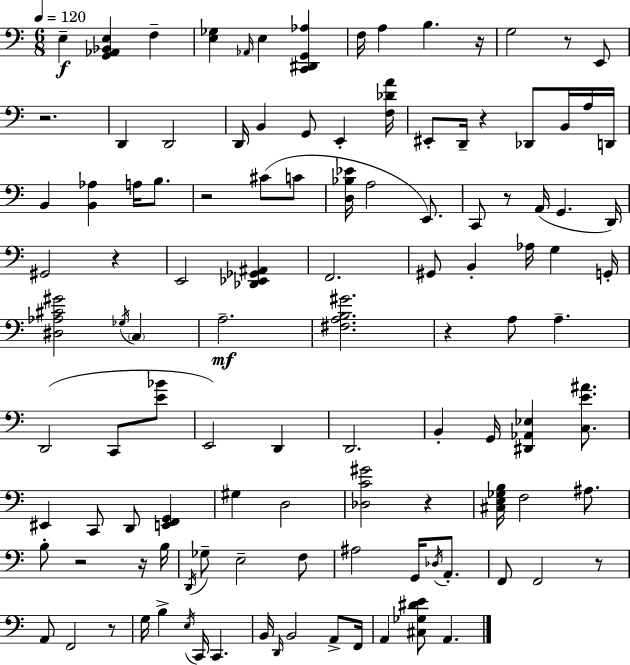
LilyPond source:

{
  \clef bass
  \numericTimeSignature
  \time 6/8
  \key c \major
  \tempo 4 = 120
  e4--\f <g, aes, bes, e>4 f4-- | <e ges>4 \grace { aes,16 } e4 <c, dis, g, aes>4 | f16 a4 b4. r16 | g2 r8 e,8 | \break r2. | d,4 d,2 | d,16 b,4 g,8 e,4-. <f des' a'>16 | eis,8-. d,16-- r4 des,8 b,16 a16 d,16 | \break b,4 <b, aes>4 a16 b8. | r2 cis'8( c'8 | <d bes ees'>16 a2 e,8.) | c,8 r8 a,16( g,4. d,16) | \break gis,2 r4 | e,2 <des, ees, ges, ais,>4 | f,2. | gis,8 b,4-. aes16 g4 g,16-. | \break <dis aes cis' gis'>2 \acciaccatura { ges16 } \parenthesize c4 | a2.--\mf | <fis a b gis'>2. | r4 a8 a4.-- | \break d,2( c,8 <e' bes'>8 | e,2) d,4 | d,2. | b,4-. g,16 <dis, aes, ees>4 <c e' ais'>8. | \break eis,4 c,8 d,8 <e, f, g,>4 | gis4 d2 | <des c' gis'>2 r4 | <cis e ges b>16 f2 ais8. | \break b8-. r2 r16 b16 | \acciaccatura { d,16 } ges8-- e2-- f8 | ais2 g,16 \acciaccatura { des16 } a,8.-. | f,8 f,2 r8 | \break a,8 f,2 r8 | g16 b4-> \acciaccatura { e16 } c,16 c,4. | b,16 \grace { d,16 } b,2 a,8-> f,16 | a,4 <cis ges dis' e'>8 a,4. | \break \bar "|."
}